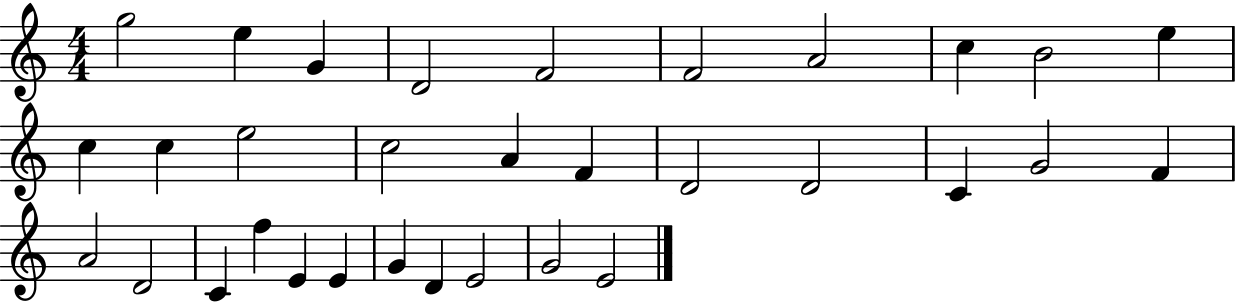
{
  \clef treble
  \numericTimeSignature
  \time 4/4
  \key c \major
  g''2 e''4 g'4 | d'2 f'2 | f'2 a'2 | c''4 b'2 e''4 | \break c''4 c''4 e''2 | c''2 a'4 f'4 | d'2 d'2 | c'4 g'2 f'4 | \break a'2 d'2 | c'4 f''4 e'4 e'4 | g'4 d'4 e'2 | g'2 e'2 | \break \bar "|."
}